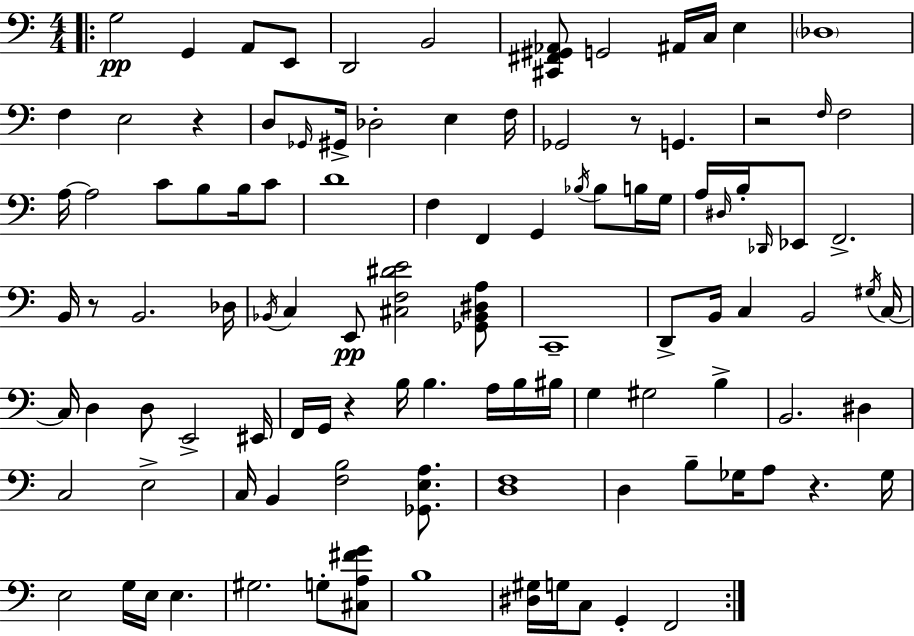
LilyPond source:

{
  \clef bass
  \numericTimeSignature
  \time 4/4
  \key c \major
  \repeat volta 2 { \bar ".|:" g2\pp g,4 a,8 e,8 | d,2 b,2 | <cis, fis, gis, aes,>8 g,2 ais,16 c16 e4 | \parenthesize des1 | \break f4 e2 r4 | d8 \grace { ges,16 } gis,16-> des2-. e4 f16 | ges,2 r8 g,4. | r2 \grace { f16 } f2 | \break a16~ a2 c'8 b8 b16 c'8 | d'1 | f4 f,4 g,4 \acciaccatura { bes16 } bes8 b16 g16 | a16 \grace { dis16 } b16-. \grace { des,16 } ees,8 f,2.-> | \break b,16 r8 b,2. des16 | \acciaccatura { bes,16 } c4 e,8\pp <cis f dis' e'>2 <ges, bes, dis a>8 | c,1-- | d,8-> b,16 c4 b,2 \acciaccatura { gis16 } c16~ | \break c16 d4 d8 e,2-> eis,16 | f,16 g,16 r4 b16 b4. a16 b16 bis16 | g4 gis2 b4-> | b,2. dis4 | \break c2 e2-> | c16 b,4 <f b>2 <ges, e a>8. | <d f>1 | d4 b8-- ges16 a8 r4. ges16 | \break e2 g16 e16 e4. | gis2. g8-. <cis a fis' g'>8 | b1 | <dis gis>16 g16 c8 g,4-. f,2 | \break }
}